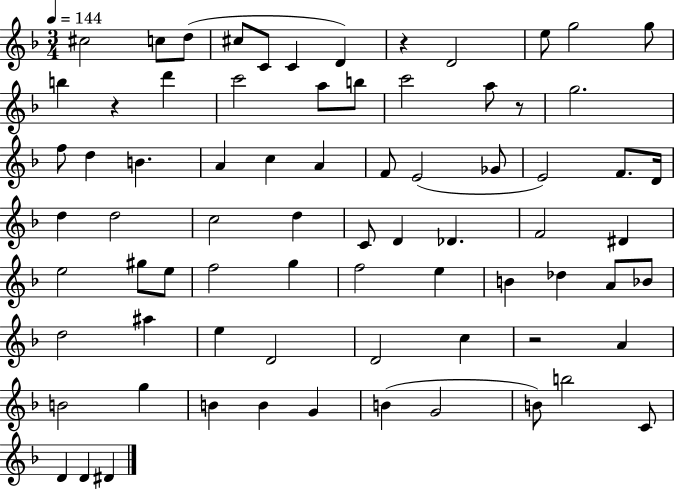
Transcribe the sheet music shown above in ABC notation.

X:1
T:
M:3/4
L:1/8
Q:1/4=144
K:F
^c4 =c (d | ^c =C =C2 D2) | z2 D4 | e g4 g |
=b2 z2 d'2 | c'4 a =b | c'4 a z | g6 |
f d2 =B3 | A2 c2 A2 | F (E4 _G | E4) F3/2 D/2 |
d2 d4 | c4 d2 | C D2 _D3 | F4 ^D2 |
e4 ^g e | f4 g2 | f4 e2 | =B2 _d2 A _B |
d4 ^a2 | e2 D4 | D4 c2 | z4 A2 |
=B4 g2 | =B2 =B2 G2 | (=B2 G4 | =B) =b4 C |
D2 D2 ^D2 |]